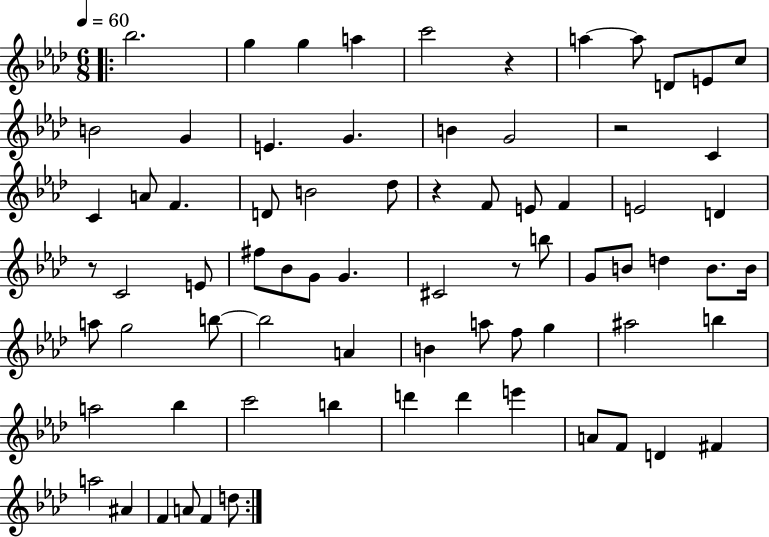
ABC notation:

X:1
T:
M:6/8
L:1/8
Q:1/4=60
K:Ab
|: b6 | g2 g2 =a2 | c'4 z2 | =a2- =a =D =E c |
=B4 G2 | =E3 G3 | =B2 G4 | z4 C2 |
C2 =A F3 | =D =B4 _d | z2 F =E F2 | =E4 =D2 |
z C4 =E | ^f B G G3 | ^C4 z =b | G =B =d2 =B3/2 =B/2 |
=a g4 =b- | =b4 =A2 | =B2 =a f g2 | ^a4 =b2 |
=a4 b2 | c'4 =b2 | =d'2 =d'2 =e'2 | =A F =D2 ^F2 |
=a4 ^A2 | F2 =A F2 =d :|